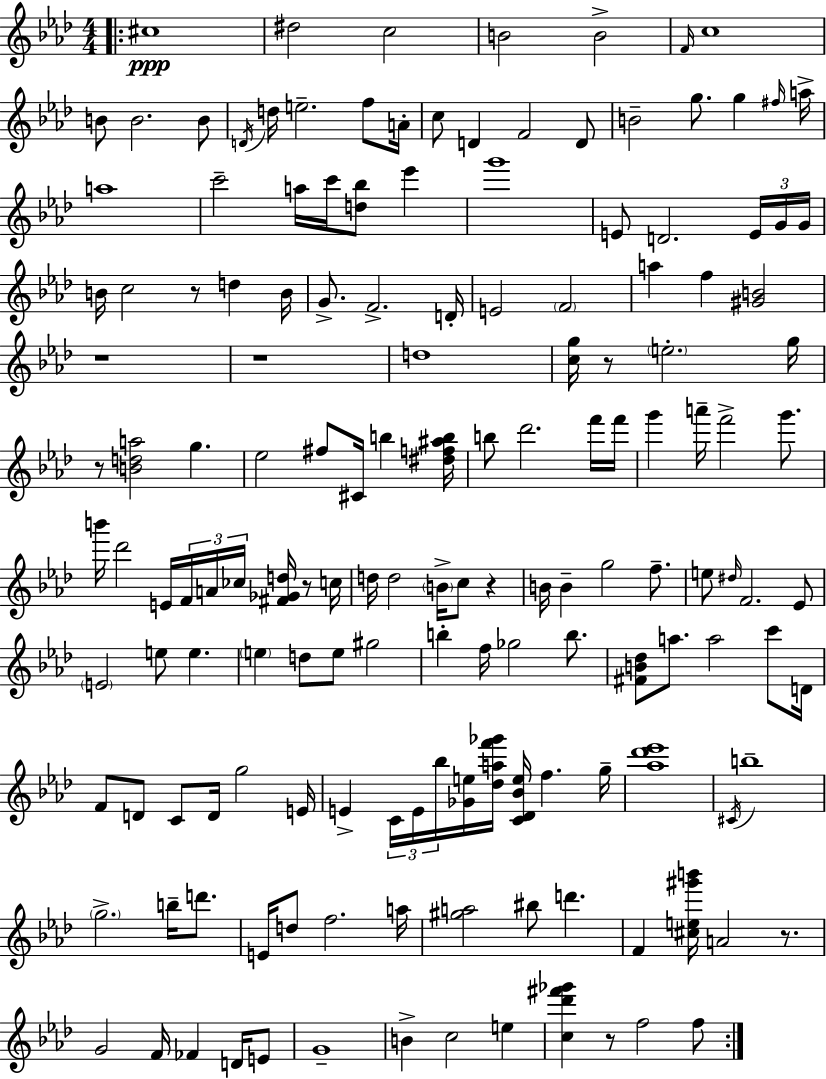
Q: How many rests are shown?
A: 9